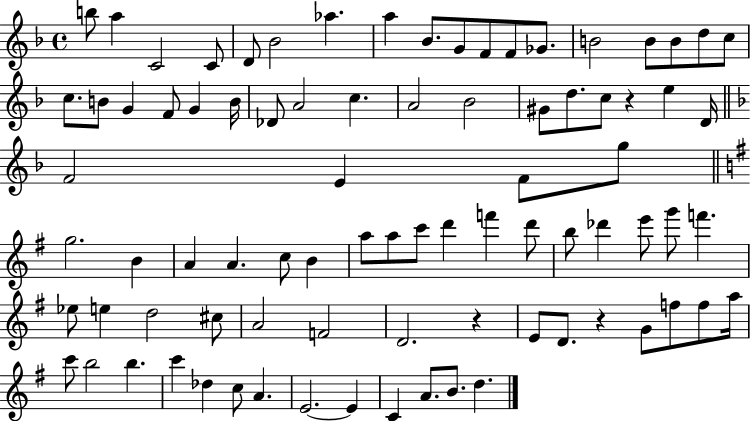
B5/e A5/q C4/h C4/e D4/e Bb4/h Ab5/q. A5/q Bb4/e. G4/e F4/e F4/e Gb4/e. B4/h B4/e B4/e D5/e C5/e C5/e. B4/e G4/q F4/e G4/q B4/s Db4/e A4/h C5/q. A4/h Bb4/h G#4/e D5/e. C5/e R/q E5/q D4/s F4/h E4/q F4/e G5/e G5/h. B4/q A4/q A4/q. C5/e B4/q A5/e A5/e C6/e D6/q F6/q D6/e B5/e Db6/q E6/e G6/e F6/q. Eb5/e E5/q D5/h C#5/e A4/h F4/h D4/h. R/q E4/e D4/e. R/q G4/e F5/e F5/e A5/s C6/e B5/h B5/q. C6/q Db5/q C5/e A4/q. E4/h. E4/q C4/q A4/e. B4/e. D5/q.